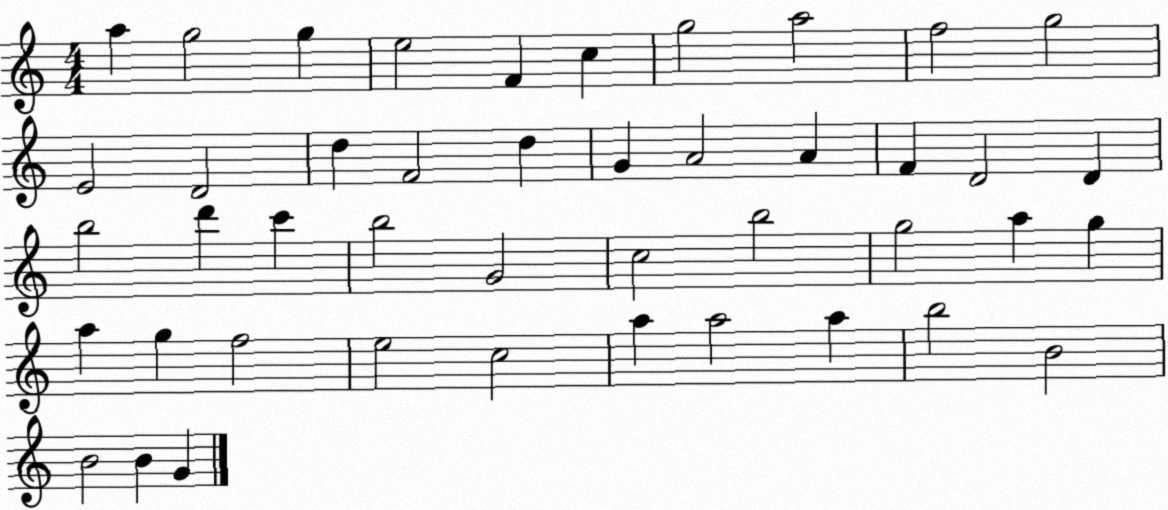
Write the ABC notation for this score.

X:1
T:
M:4/4
L:1/8
K:C
a2 g4 g2 | e4 F2 c2 | g4 a4 | f4 g4 |
E4 D4 | d2 F4 d2 | G2 A4 A2 | F2 D4 D2 |
b4 d'2 c'2 | b4 G4 | c4 b4 | g4 a2 g2 |
a2 g2 f4 | e4 c4 | a2 a4 a2 | b4 B4 |
B4 B2 G2 |]